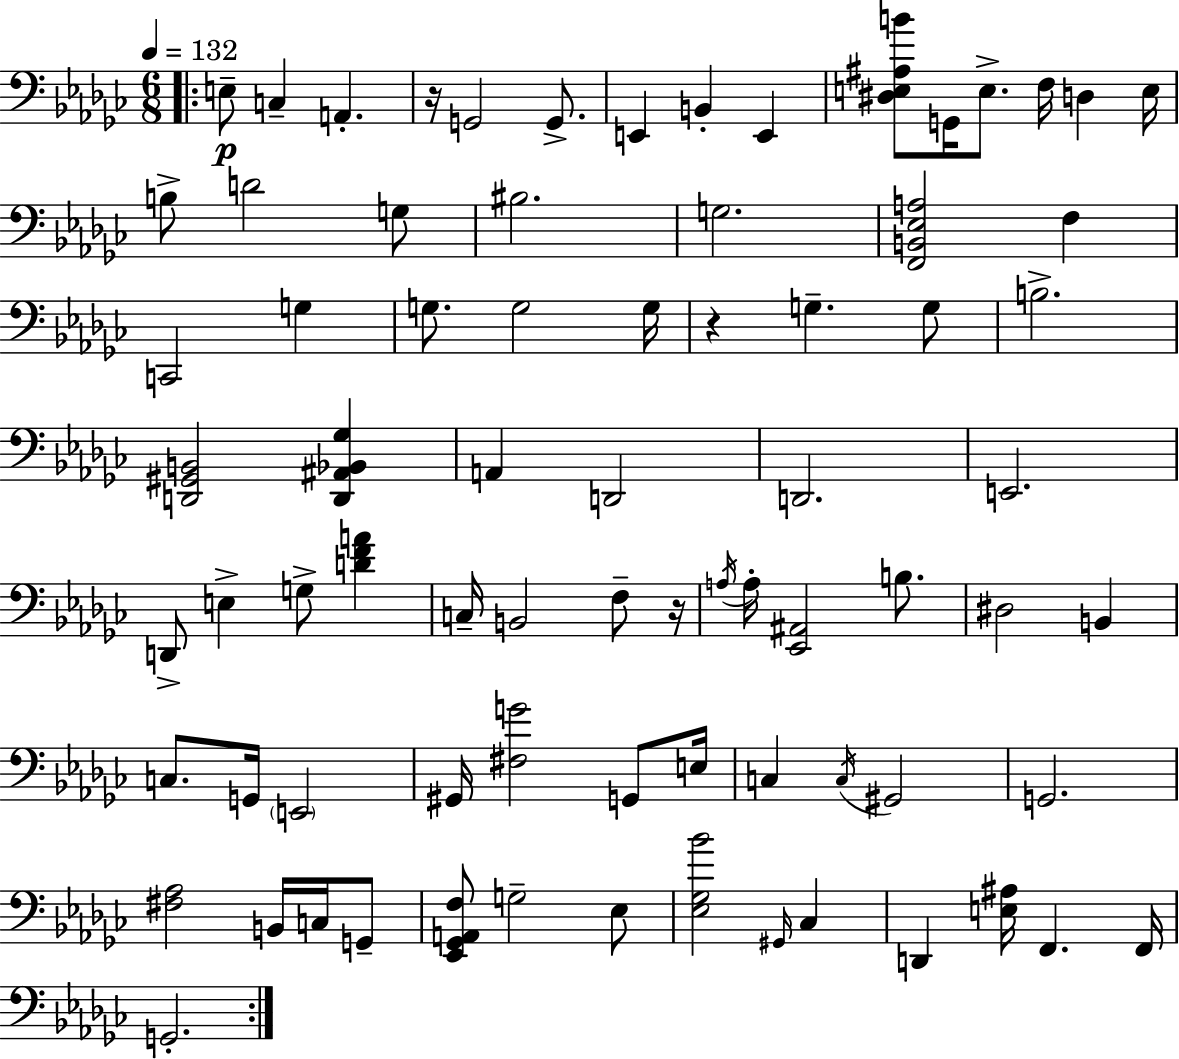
E3/e C3/q A2/q. R/s G2/h G2/e. E2/q B2/q E2/q [D#3,E3,A#3,B4]/e G2/s E3/e. F3/s D3/q E3/s B3/e D4/h G3/e B#3/h. G3/h. [F2,B2,Eb3,A3]/h F3/q C2/h G3/q G3/e. G3/h G3/s R/q G3/q. G3/e B3/h. [D2,G#2,B2]/h [D2,A#2,Bb2,Gb3]/q A2/q D2/h D2/h. E2/h. D2/e E3/q G3/e [D4,F4,A4]/q C3/s B2/h F3/e R/s {A3/s} A3/s [Eb2,A#2]/h B3/e. D#3/h B2/q C3/e. G2/s E2/h G#2/s [F#3,G4]/h G2/e E3/s C3/q {C3/s} G#2/h G2/h. [F#3,Ab3]/h B2/s C3/s G2/e [Eb2,Gb2,A2,F3]/e G3/h Eb3/e [Eb3,Gb3,Bb4]/h {G#2/s} Cb3/q D2/q [E3,A#3]/s F2/q. F2/s G2/h.